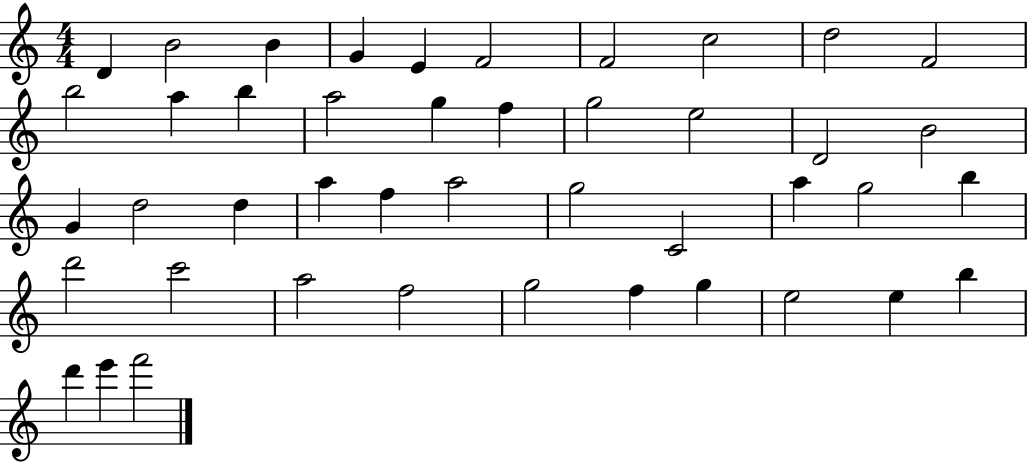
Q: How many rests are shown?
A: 0